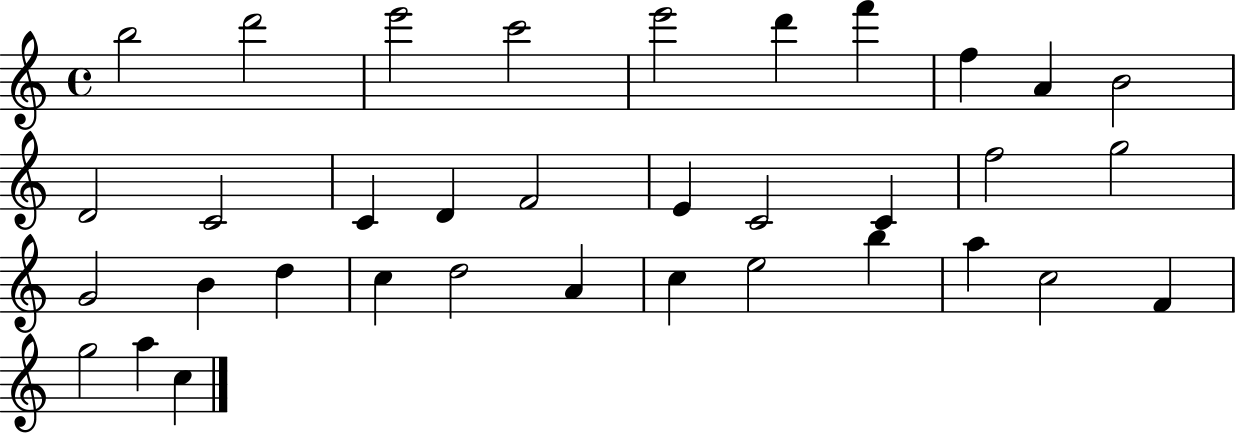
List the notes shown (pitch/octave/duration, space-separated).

B5/h D6/h E6/h C6/h E6/h D6/q F6/q F5/q A4/q B4/h D4/h C4/h C4/q D4/q F4/h E4/q C4/h C4/q F5/h G5/h G4/h B4/q D5/q C5/q D5/h A4/q C5/q E5/h B5/q A5/q C5/h F4/q G5/h A5/q C5/q